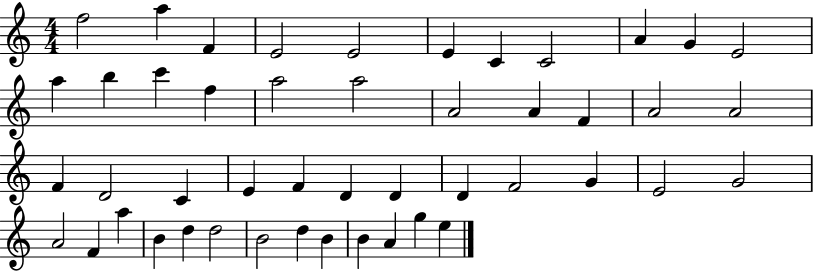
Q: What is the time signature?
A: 4/4